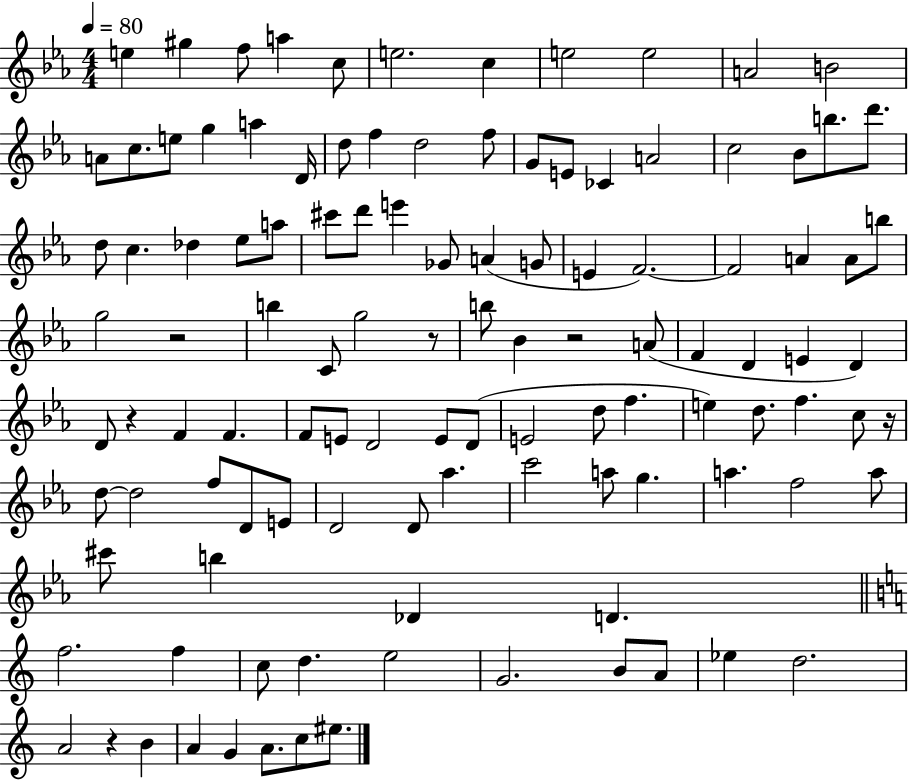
{
  \clef treble
  \numericTimeSignature
  \time 4/4
  \key ees \major
  \tempo 4 = 80
  e''4 gis''4 f''8 a''4 c''8 | e''2. c''4 | e''2 e''2 | a'2 b'2 | \break a'8 c''8. e''8 g''4 a''4 d'16 | d''8 f''4 d''2 f''8 | g'8 e'8 ces'4 a'2 | c''2 bes'8 b''8. d'''8. | \break d''8 c''4. des''4 ees''8 a''8 | cis'''8 d'''8 e'''4 ges'8 a'4( g'8 | e'4 f'2.~) | f'2 a'4 a'8 b''8 | \break g''2 r2 | b''4 c'8 g''2 r8 | b''8 bes'4 r2 a'8( | f'4 d'4 e'4 d'4) | \break d'8 r4 f'4 f'4. | f'8 e'8 d'2 e'8 d'8( | e'2 d''8 f''4. | e''4) d''8. f''4. c''8 r16 | \break d''8~ d''2 f''8 d'8 e'8 | d'2 d'8 aes''4. | c'''2 a''8 g''4. | a''4. f''2 a''8 | \break cis'''8 b''4 des'4 d'4. | \bar "||" \break \key a \minor f''2. f''4 | c''8 d''4. e''2 | g'2. b'8 a'8 | ees''4 d''2. | \break a'2 r4 b'4 | a'4 g'4 a'8. c''8 eis''8. | \bar "|."
}